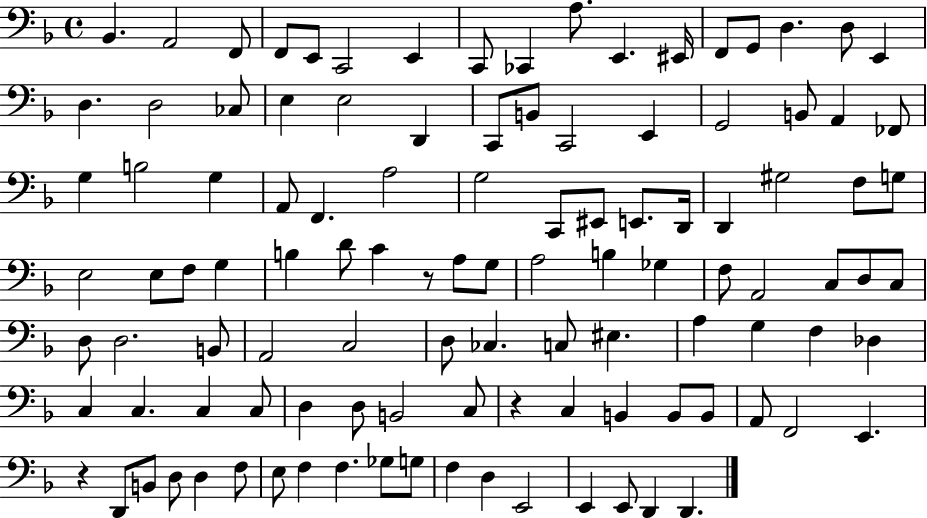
{
  \clef bass
  \time 4/4
  \defaultTimeSignature
  \key f \major
  bes,4. a,2 f,8 | f,8 e,8 c,2 e,4 | c,8 ces,4 a8. e,4. eis,16 | f,8 g,8 d4. d8 e,4 | \break d4. d2 ces8 | e4 e2 d,4 | c,8 b,8 c,2 e,4 | g,2 b,8 a,4 fes,8 | \break g4 b2 g4 | a,8 f,4. a2 | g2 c,8 eis,8 e,8. d,16 | d,4 gis2 f8 g8 | \break e2 e8 f8 g4 | b4 d'8 c'4 r8 a8 g8 | a2 b4 ges4 | f8 a,2 c8 d8 c8 | \break d8 d2. b,8 | a,2 c2 | d8 ces4. c8 eis4. | a4 g4 f4 des4 | \break c4 c4. c4 c8 | d4 d8 b,2 c8 | r4 c4 b,4 b,8 b,8 | a,8 f,2 e,4. | \break r4 d,8 b,8 d8 d4 f8 | e8 f4 f4. ges8 g8 | f4 d4 e,2 | e,4 e,8 d,4 d,4. | \break \bar "|."
}